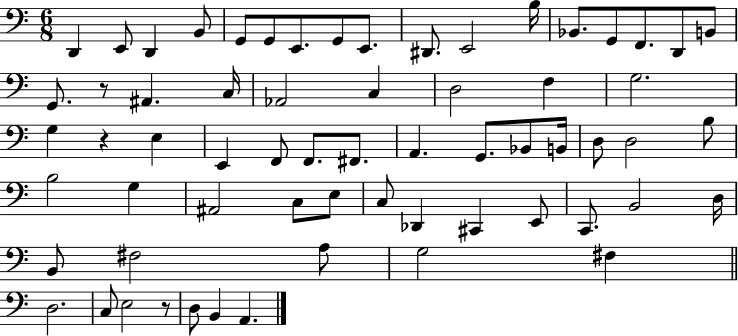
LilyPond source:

{
  \clef bass
  \numericTimeSignature
  \time 6/8
  \key c \major
  d,4 e,8 d,4 b,8 | g,8 g,8 e,8. g,8 e,8. | dis,8. e,2 b16 | bes,8. g,8 f,8. d,8 b,8 | \break g,8. r8 ais,4. c16 | aes,2 c4 | d2 f4 | g2. | \break g4 r4 e4 | e,4 f,8 f,8. fis,8. | a,4. g,8. bes,8 b,16 | d8 d2 b8 | \break b2 g4 | ais,2 c8 e8 | c8 des,4 cis,4 e,8 | c,8. b,2 d16 | \break b,8 fis2 a8 | g2 fis4 | \bar "||" \break \key c \major d2. | c8 e2 r8 | d8 b,4 a,4. | \bar "|."
}